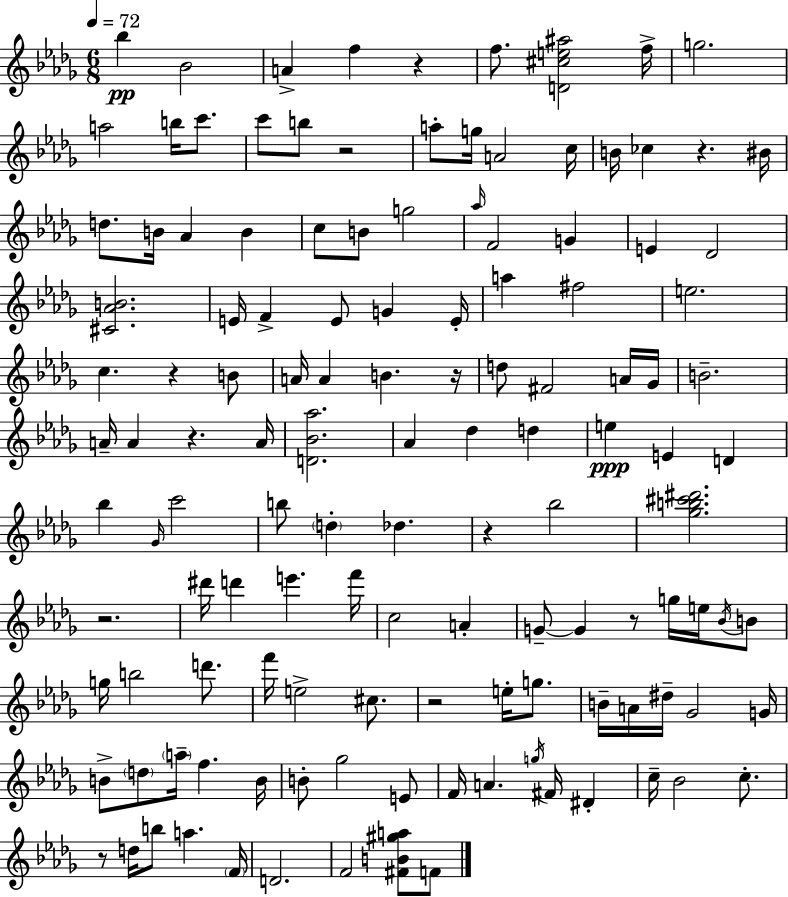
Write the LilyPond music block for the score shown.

{
  \clef treble
  \numericTimeSignature
  \time 6/8
  \key bes \minor
  \tempo 4 = 72
  bes''4\pp bes'2 | a'4-> f''4 r4 | f''8. <d' cis'' e'' ais''>2 f''16-> | g''2. | \break a''2 b''16 c'''8. | c'''8 b''8 r2 | a''8-. g''16 a'2 c''16 | b'16 ces''4 r4. bis'16 | \break d''8. b'16 aes'4 b'4 | c''8 b'8 g''2 | \grace { aes''16 } f'2 g'4 | e'4 des'2 | \break <cis' aes' b'>2. | e'16 f'4-> e'8 g'4 e'16-. | a''4 fis''2 | e''2. | \break c''4. r4 b'8 | a'16 a'4 b'4. r16 | d''8 fis'2 a'16 ges'16 | b'2.-- | \break a'16-- a'4 r4. a'16 | <d' bes' aes''>2. | aes'4 des''4 d''4 | e''4\ppp e'4 d'4 | \break bes''4 \grace { ges'16 } c'''2 | b''8 \parenthesize d''4-. des''4. | r4 bes''2 | <ges'' b'' cis''' dis'''>2. | \break r2. | dis'''16 d'''4 e'''4. f'''16 | c''2 a'4-. | g'8--~ g'4 r8 g''16 e''16 \acciaccatura { bes'16 } b'8 | \break g''16 b''2 d'''8. | f'''16 e''2-> cis''8. | r2 e''16-. g''8. | b'16-- a'16 dis''16-- ges'2 g'16 | \break b'8-> \parenthesize d''8 \parenthesize a''16-- f''4. b'16 | b'8-. ges''2 e'8 | f'16 a'4. \acciaccatura { g''16 } fis'16 dis'4-. | c''16-- bes'2 c''8.-. | \break r8 d''16 b''8 a''4. \parenthesize f'16 | d'2. | f'2 <fis' b' gis'' a''>8 f'8 | \bar "|."
}